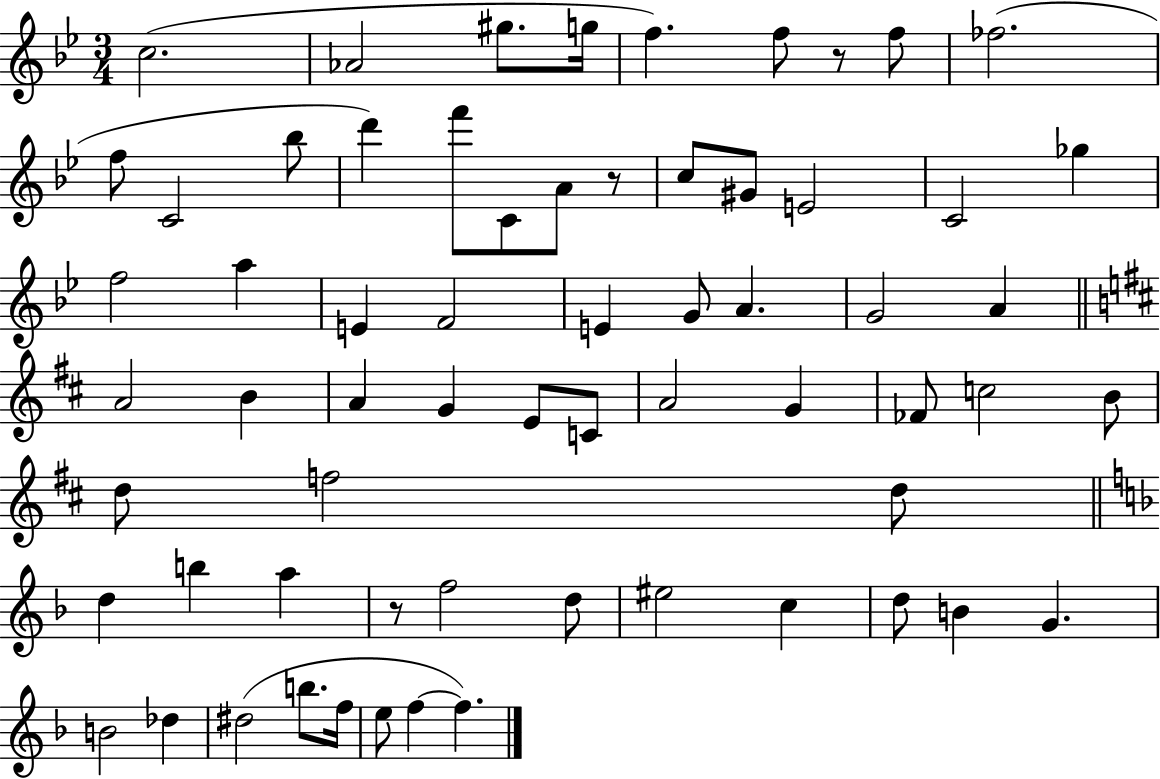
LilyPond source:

{
  \clef treble
  \numericTimeSignature
  \time 3/4
  \key bes \major
  c''2.( | aes'2 gis''8. g''16 | f''4.) f''8 r8 f''8 | fes''2.( | \break f''8 c'2 bes''8 | d'''4) f'''8 c'8 a'8 r8 | c''8 gis'8 e'2 | c'2 ges''4 | \break f''2 a''4 | e'4 f'2 | e'4 g'8 a'4. | g'2 a'4 | \break \bar "||" \break \key d \major a'2 b'4 | a'4 g'4 e'8 c'8 | a'2 g'4 | fes'8 c''2 b'8 | \break d''8 f''2 d''8 | \bar "||" \break \key f \major d''4 b''4 a''4 | r8 f''2 d''8 | eis''2 c''4 | d''8 b'4 g'4. | \break b'2 des''4 | dis''2( b''8. f''16 | e''8 f''4~ f''4.) | \bar "|."
}